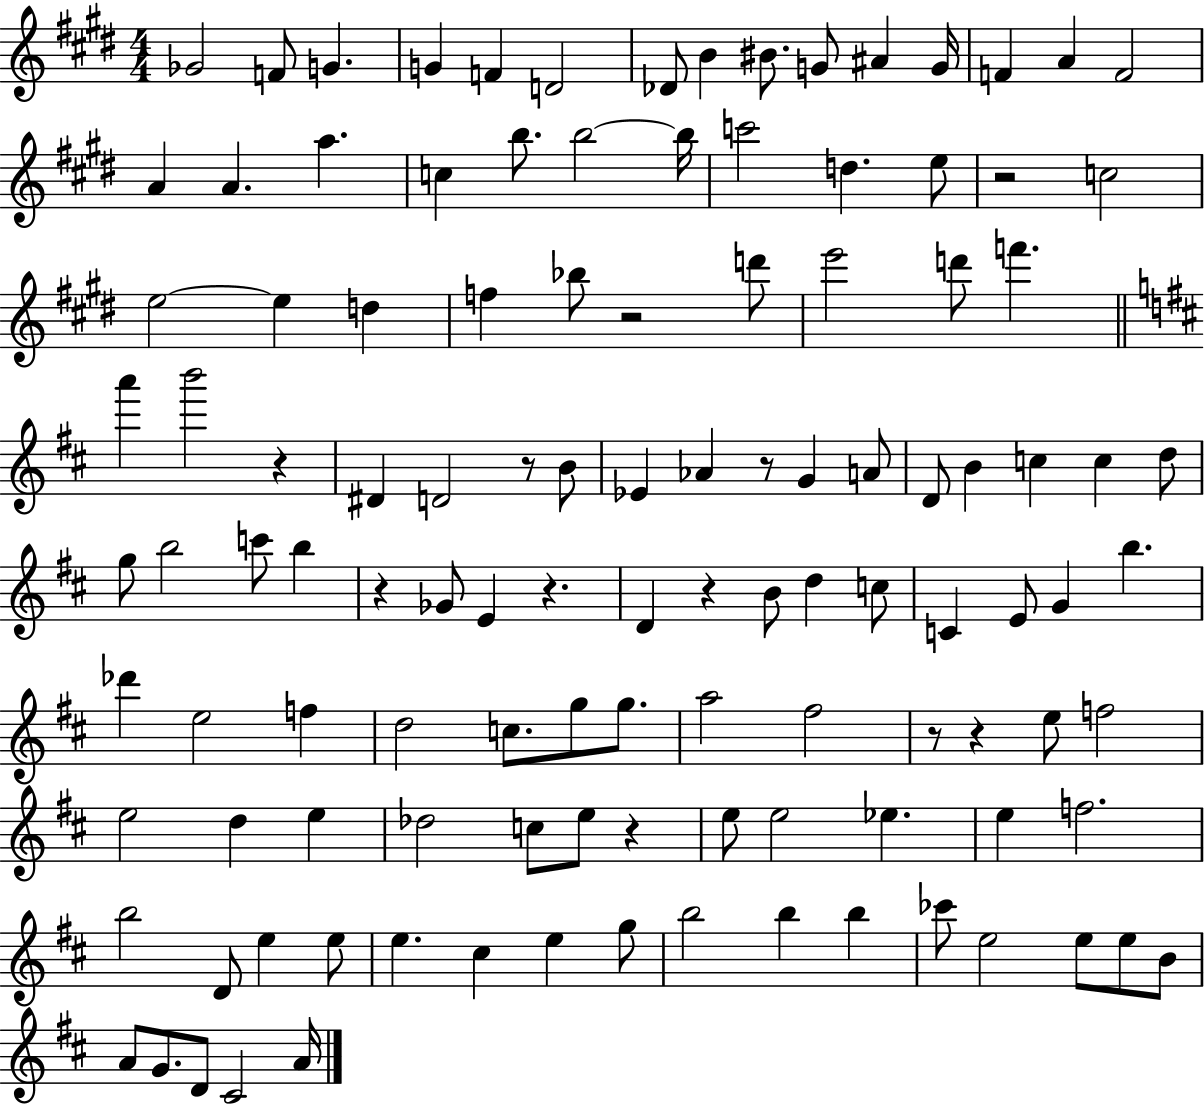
{
  \clef treble
  \numericTimeSignature
  \time 4/4
  \key e \major
  ges'2 f'8 g'4. | g'4 f'4 d'2 | des'8 b'4 bis'8. g'8 ais'4 g'16 | f'4 a'4 f'2 | \break a'4 a'4. a''4. | c''4 b''8. b''2~ b''16 | c'''2 d''4. e''8 | r2 c''2 | \break e''2~ e''4 d''4 | f''4 bes''8 r2 d'''8 | e'''2 d'''8 f'''4. | \bar "||" \break \key b \minor a'''4 b'''2 r4 | dis'4 d'2 r8 b'8 | ees'4 aes'4 r8 g'4 a'8 | d'8 b'4 c''4 c''4 d''8 | \break g''8 b''2 c'''8 b''4 | r4 ges'8 e'4 r4. | d'4 r4 b'8 d''4 c''8 | c'4 e'8 g'4 b''4. | \break des'''4 e''2 f''4 | d''2 c''8. g''8 g''8. | a''2 fis''2 | r8 r4 e''8 f''2 | \break e''2 d''4 e''4 | des''2 c''8 e''8 r4 | e''8 e''2 ees''4. | e''4 f''2. | \break b''2 d'8 e''4 e''8 | e''4. cis''4 e''4 g''8 | b''2 b''4 b''4 | ces'''8 e''2 e''8 e''8 b'8 | \break a'8 g'8. d'8 cis'2 a'16 | \bar "|."
}